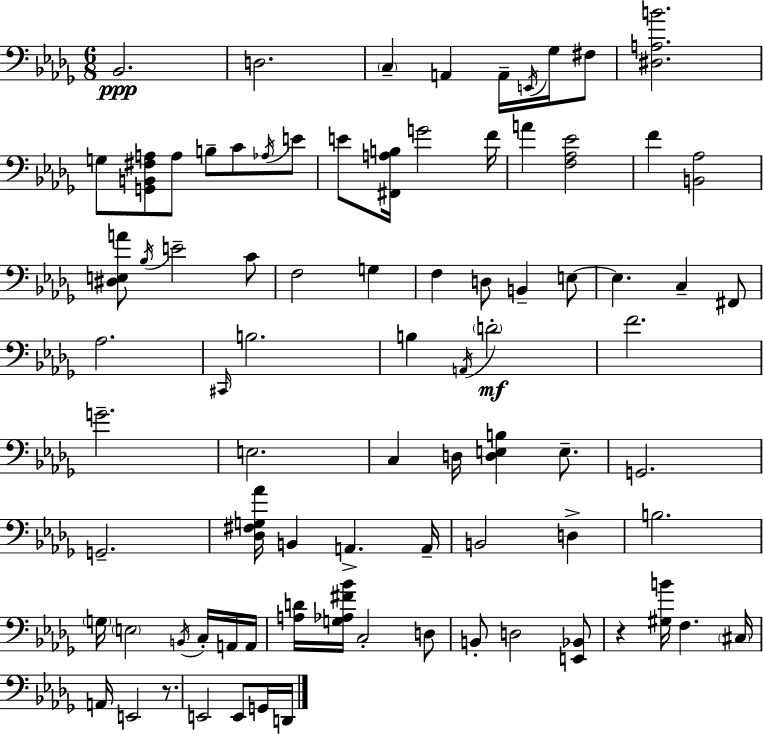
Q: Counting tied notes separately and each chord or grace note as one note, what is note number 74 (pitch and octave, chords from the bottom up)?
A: F3